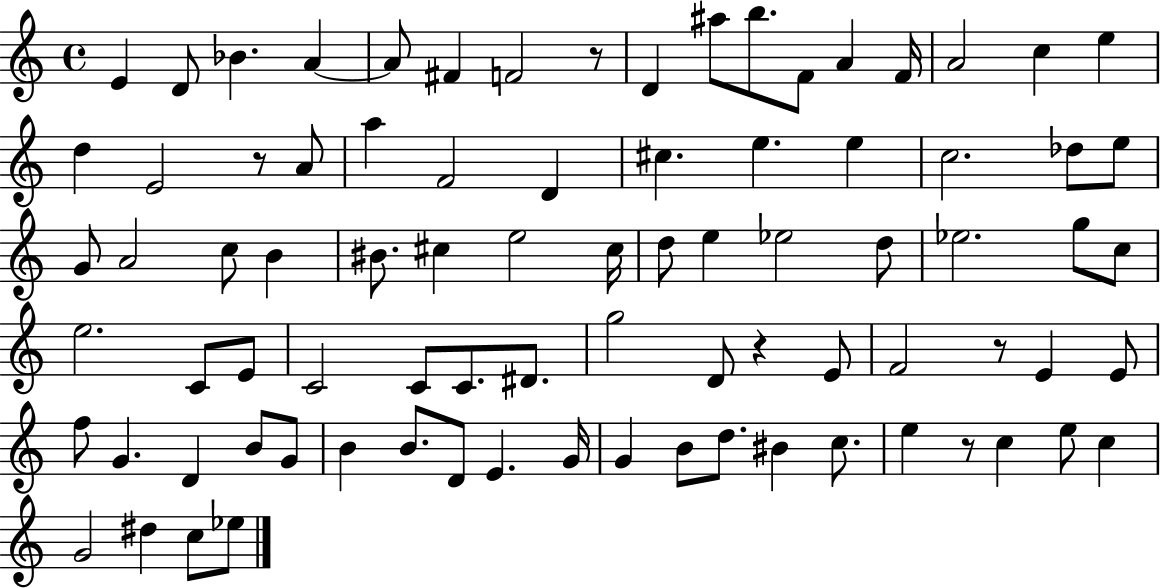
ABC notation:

X:1
T:
M:C
L:1/8
K:C
E2 D _B3 A2- | A ^F2 =F4 z | D2 ^a b3/2 F =A2 F/2 | A4 c2 e2 |
d2 E4 z A | a2 F4 D2 | ^c3 e3 e2 | c6 _d e |
G A4 c B2 | ^B3/2 ^c2 e4 ^c/2 | d e2 _e4 d | _e6 g c |
e6 C E | C4 C C3/2 ^D3/2 | g4 D z2 E | F4 z E2 E |
f G3 D2 B G | B2 B3/2 D E3 G/2 | G2 B d3/2 ^B2 c3/2 | e2 z c2 e c2 |
G4 ^d2 c _e |]